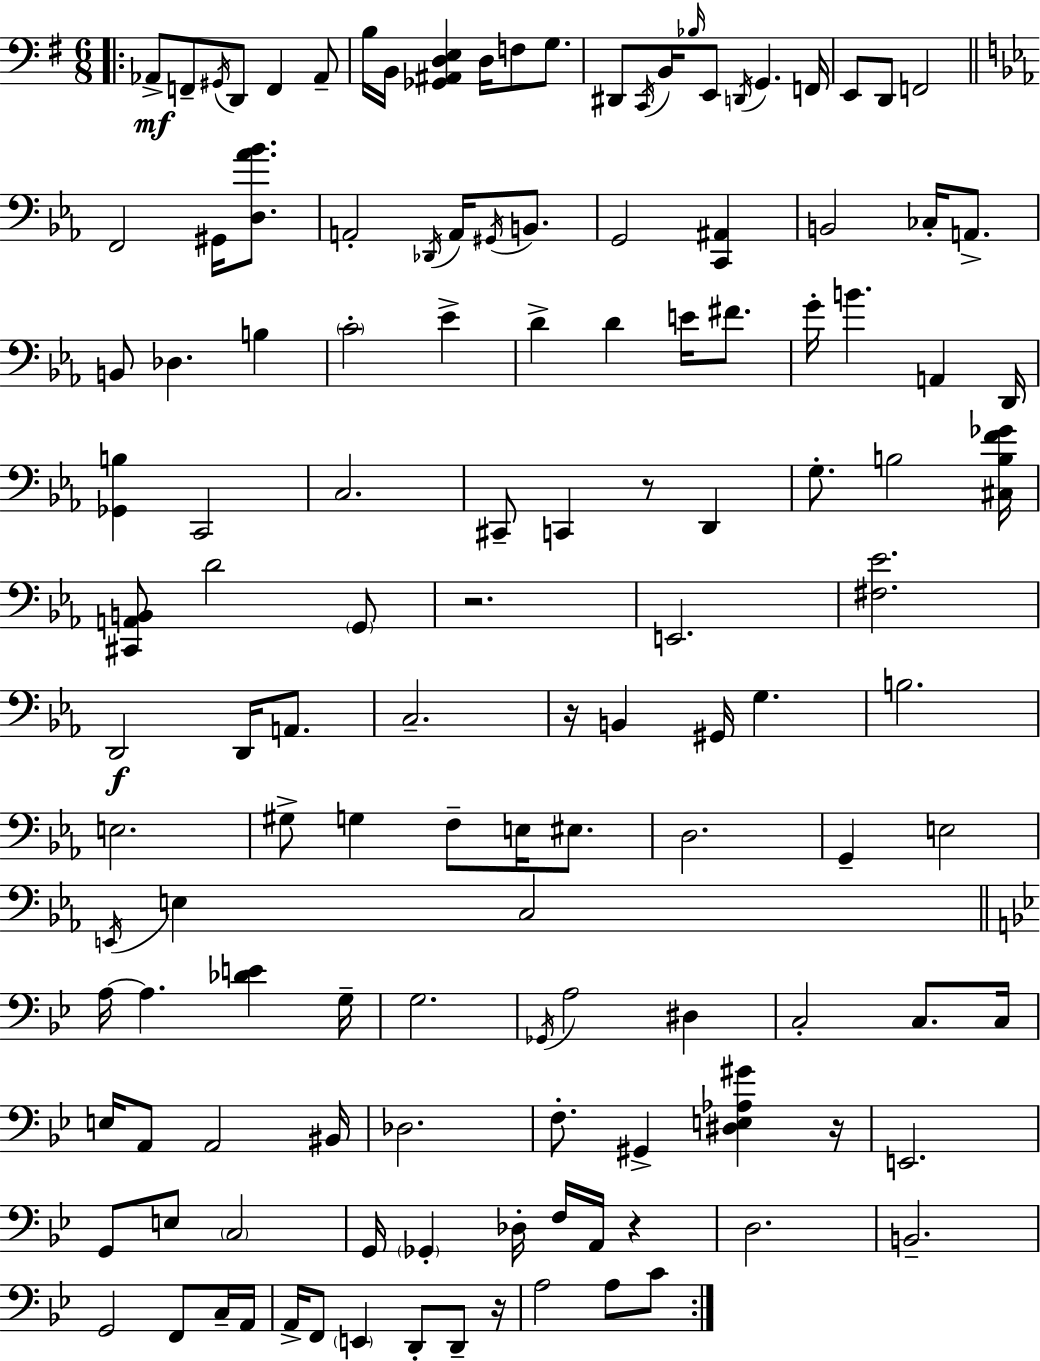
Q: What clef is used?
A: bass